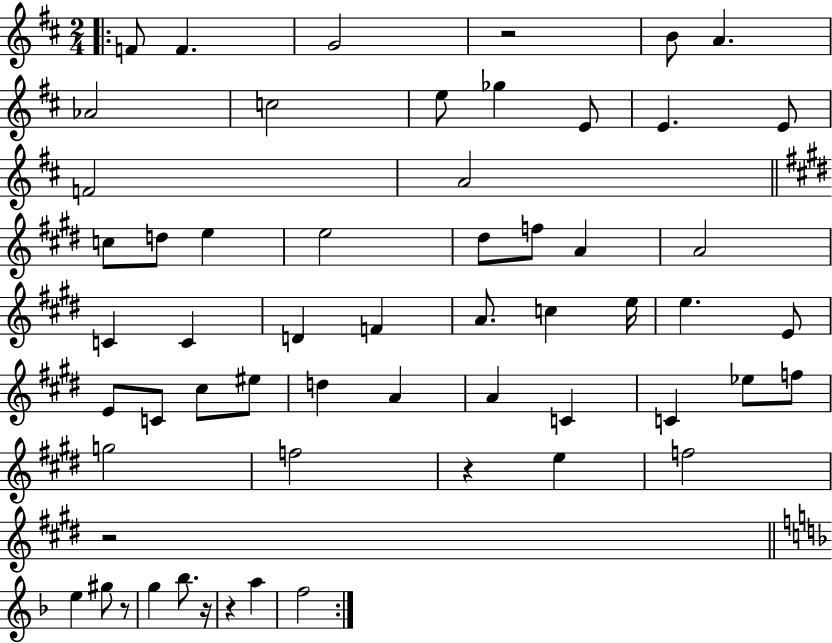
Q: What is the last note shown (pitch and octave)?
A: F5